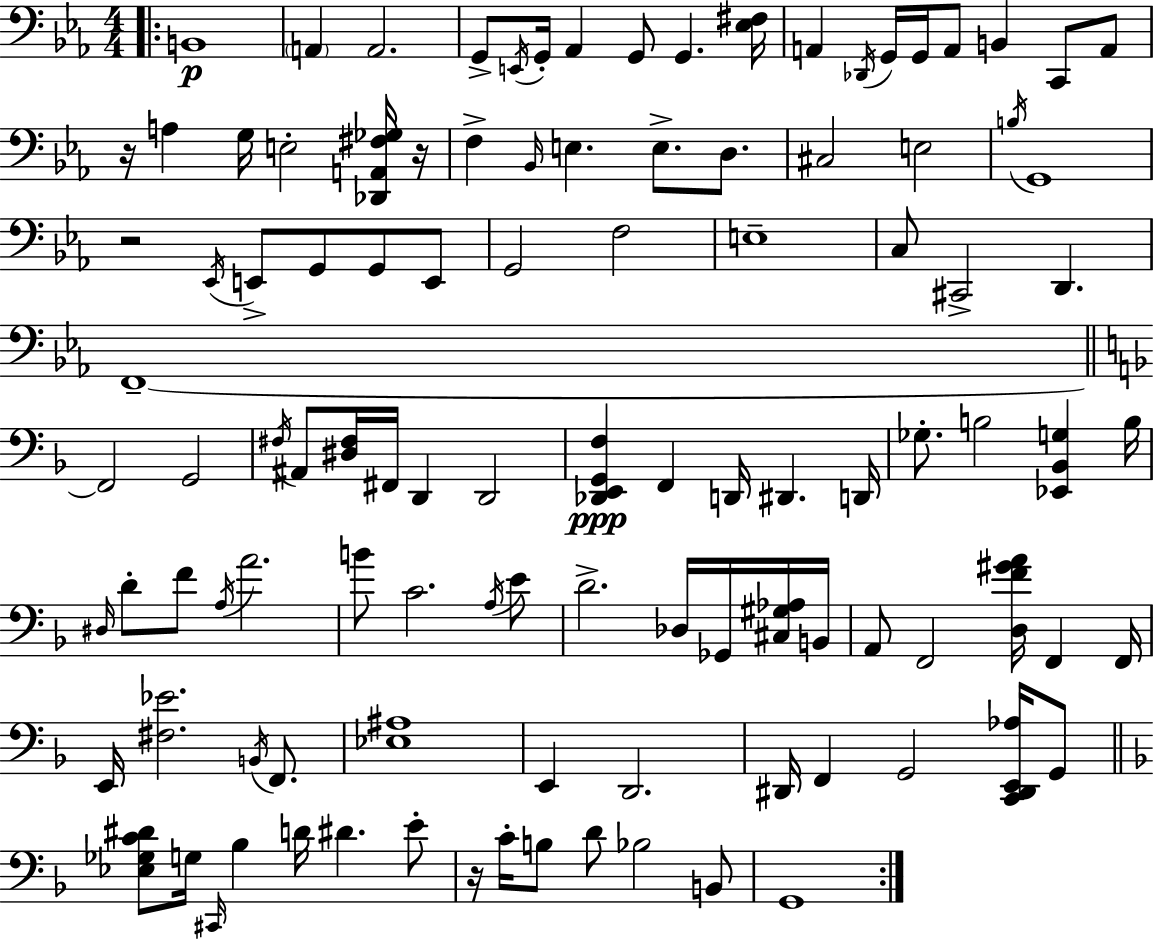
B2/w A2/q A2/h. G2/e {E2/s} G2/s Ab2/q G2/e G2/q. [Eb3,F#3]/s A2/q {Db2/s} G2/s G2/s A2/e B2/q C2/e A2/e R/s A3/q G3/s E3/h [Db2,A2,F#3,Gb3]/s R/s F3/q {Bb2/s} E3/q. E3/e. D3/e. C#3/h E3/h {B3/s} G2/w R/h {Eb2/s} E2/e G2/e G2/e E2/e G2/h F3/h E3/w C3/e C#2/h D2/q. F2/w F2/h G2/h {F#3/s} A#2/e [D#3,F#3]/s F#2/s D2/q D2/h [Db2,E2,G2,F3]/q F2/q D2/s D#2/q. D2/s Gb3/e. B3/h [Eb2,Bb2,G3]/q B3/s {D#3/s} D4/e F4/e {A3/s} A4/h. B4/e C4/h. {A3/s} E4/e D4/h. Db3/s Gb2/s [C#3,G#3,Ab3]/s B2/s A2/e F2/h [D3,F4,G#4,A4]/s F2/q F2/s E2/s [F#3,Eb4]/h. {B2/s} F2/e. [Eb3,A#3]/w E2/q D2/h. D#2/s F2/q G2/h [C2,D#2,E2,Ab3]/s G2/e [Eb3,Gb3,C4,D#4]/e G3/s {C#2/s} Bb3/q D4/s D#4/q. E4/e R/s C4/s B3/e D4/e Bb3/h B2/e G2/w